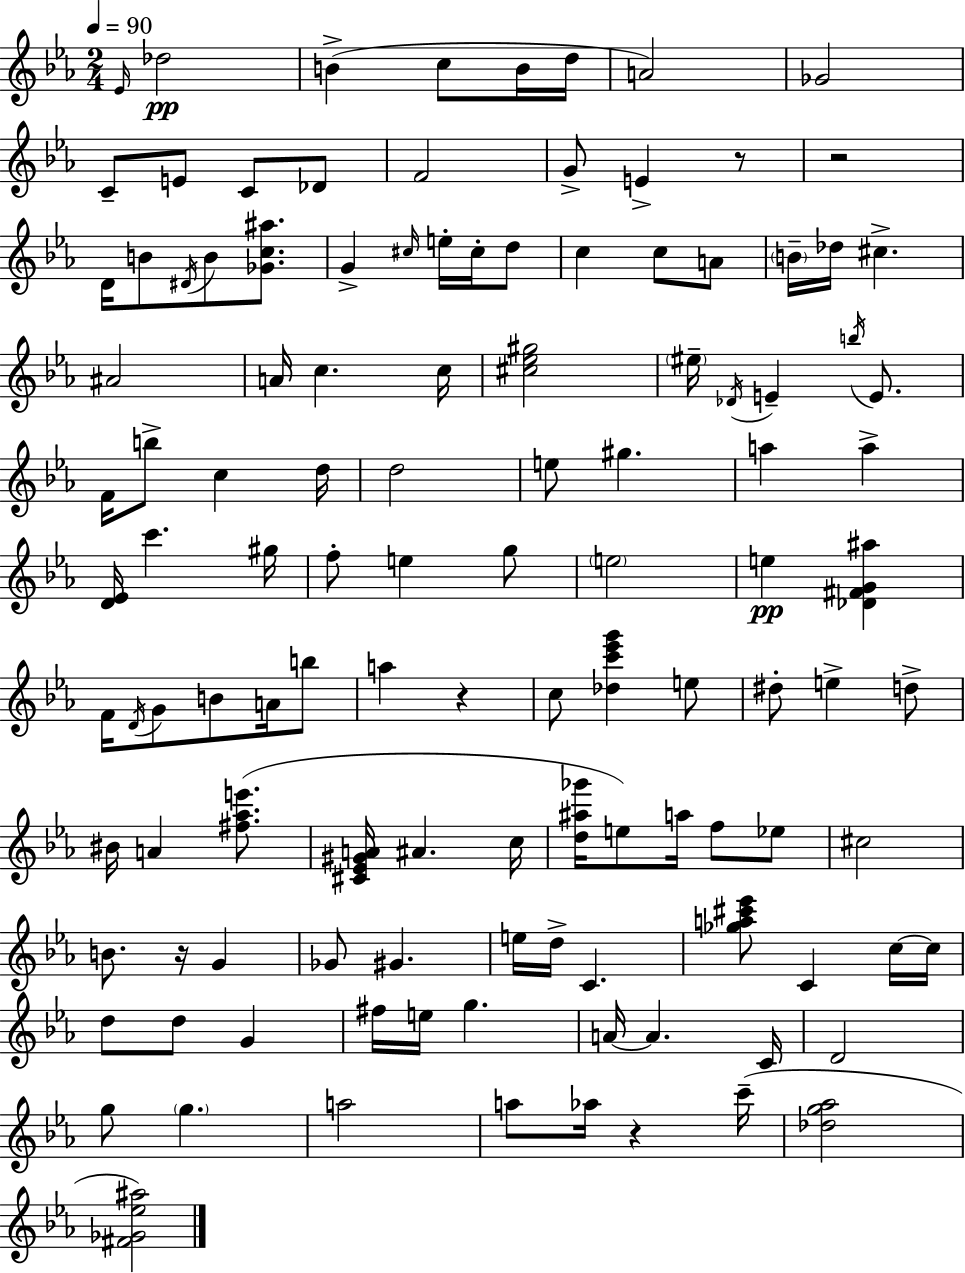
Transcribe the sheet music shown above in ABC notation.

X:1
T:
M:2/4
L:1/8
Q:1/4=90
K:Cm
{E/2} !pp!_d4 | (!accent!=B2 c =B/2 d/2 | =A4) | _G4 |
!tenuto!C =E C _D | F4 | !accent!G !accent!=E2 z | z4 |
D/2 =B {/^D/2} =B [_Gc^a]3/2 | !accent!G2 {^c/2} .=e/2 .^c/2 d | c2 c =A | !tenuto!=B/2 _d/2 !accent!^c3 |
^A4 | =A/2 c3 c/2 | [^ce^g]4 | !tenuto!^e/2 {/_D/2} !tenuto!=E2 {/=b/2} =E3/2 |
F/2 !accent!=b c2 d/2 | d4 | =e ^g3 | =a2 !accent!=a2 |
[DE]/2 c'3 ^g/2 | .f =e2 g | =e4 | !pp!=e2 [_D^FG^a]2 |
F/2 {/D/2} G =B =A/2 =b | =a2 z2 | c [_dc'e'g']2 =e | .^d !accent!=e2 !accent!=d |
^B/2 =A2 ([^f_a=e']3/2 | [^CE^G=A]/2 ^A3 =c/2 | [d^a_g']/2 =e) =a/2 f _e | ^c4 |
=B3/2 z/2 G2 | _G ^G3 | =e/2 !accent!d/2 C3 | [_g=a^c'e'] =C2 =c/2- =c/2 |
d d G2 | ^f/2 =e/2 g3 | =A/2- =A3 C/2 | D4 |
g g3 | =a4 | =a _a/2 z2 (!tenuto!c'/2 | [_dga]4 |
[^F_Ge^a]4) |]